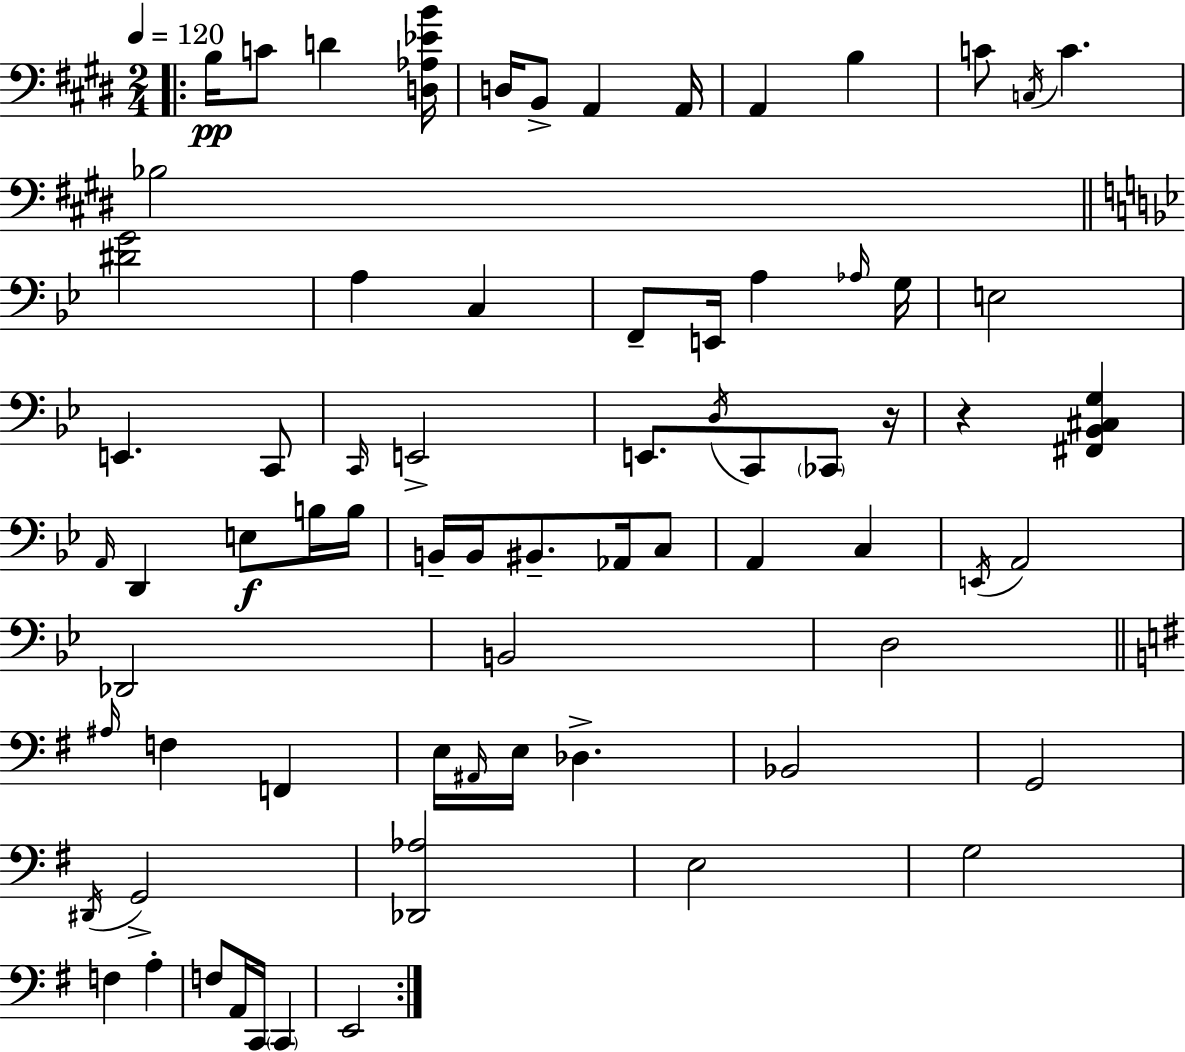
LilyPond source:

{
  \clef bass
  \numericTimeSignature
  \time 2/4
  \key e \major
  \tempo 4 = 120
  \repeat volta 2 { \bar ".|:" b16\pp c'8 d'4 <d aes ees' b'>16 | d16 b,8-> a,4 a,16 | a,4 b4 | c'8 \acciaccatura { c16 } c'4. | \break bes2 | \bar "||" \break \key bes \major <dis' g'>2 | a4 c4 | f,8-- e,16 a4 \grace { aes16 } g16 | e2 | \break e,4. c,8 | \grace { c,16 } e,2-> | e,8. \acciaccatura { d16 } c,8 \parenthesize ces,8 r16 | r4 <fis, bes, cis g>4 | \break \grace { a,16 } d,4 e8\f b16 b16 | b,16-- b,16 bis,8.-- aes,16 c8 | a,4 c4 | \acciaccatura { e,16 } a,2 | \break des,2 | b,2 | d2 | \bar "||" \break \key e \minor \grace { ais16 } f4 f,4 | e16 \grace { ais,16 } e16 des4.-> | bes,2 | g,2 | \break \acciaccatura { dis,16 } g,2-> | <des, aes>2 | e2 | g2 | \break f4 a4-. | f8 a,16 c,16 \parenthesize c,4 | e,2 | }
}